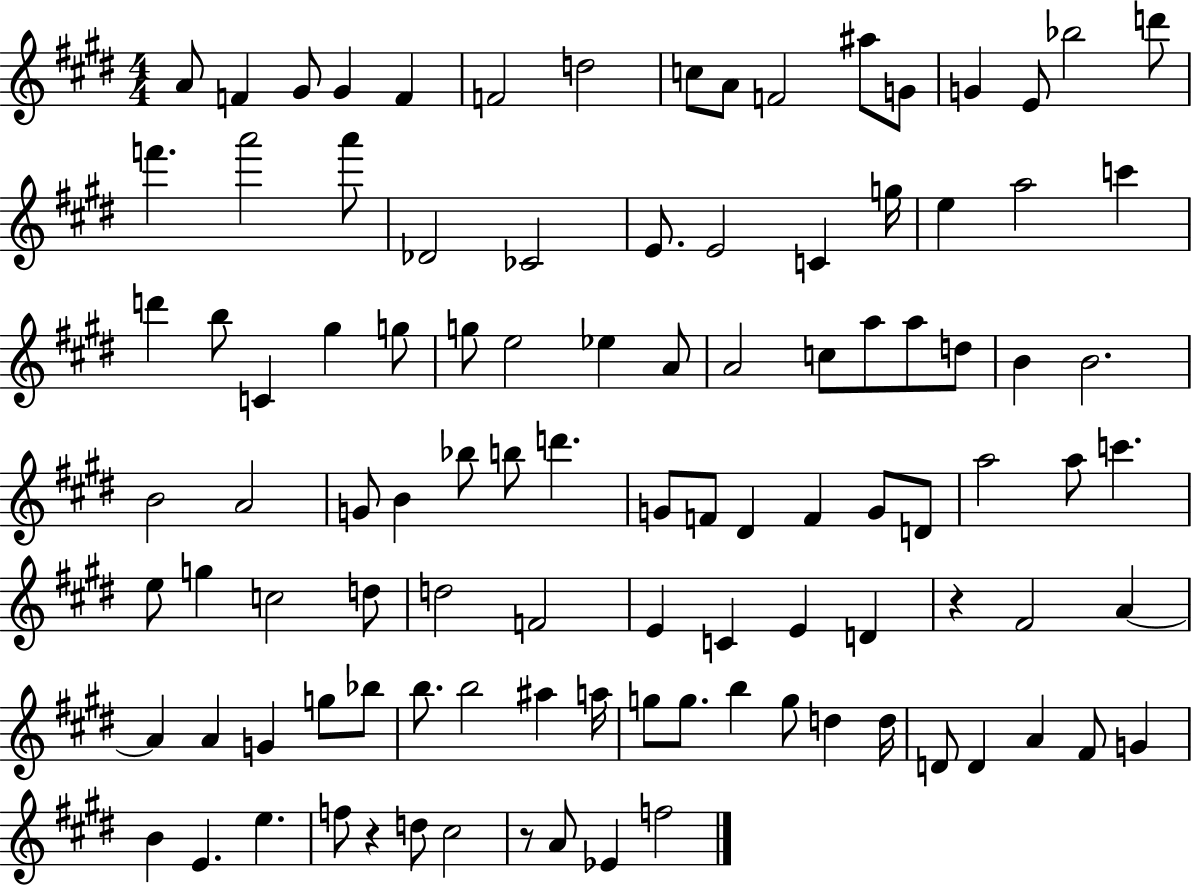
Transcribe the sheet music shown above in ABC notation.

X:1
T:
M:4/4
L:1/8
K:E
A =F2 G G2 =F2 | =F4 =d4 | =c A =F4 ^a =G | =G2 E _b4 =d' |
=f'3 a'4 a' | _D4 _C4 | E3/2 E4 =C2 =g/2 | e2 a4 =c'2 |
=d'2 b =C2 g2 =g | =g e4 _e2 A | A4 =c a a =d | B2 B6 |
B4 A4 | =G B2 _b =b =d'3 | =G =F D2 =F2 =G =D | a4 a =c'3 |
e =g2 =c4 =d | =d4 =F4 | E2 =C2 E2 =D2 | z2 F4 A2- |
A2 A2 =G2 =g _b | b3/2 b4 ^a2 =a/2 | =g =g3/2 b2 =g =d2 =d/2 | =D =D2 A2 F =G2 |
B2 E3 e3 | =f z2 =d c4 | z A _E2 =f4 |]